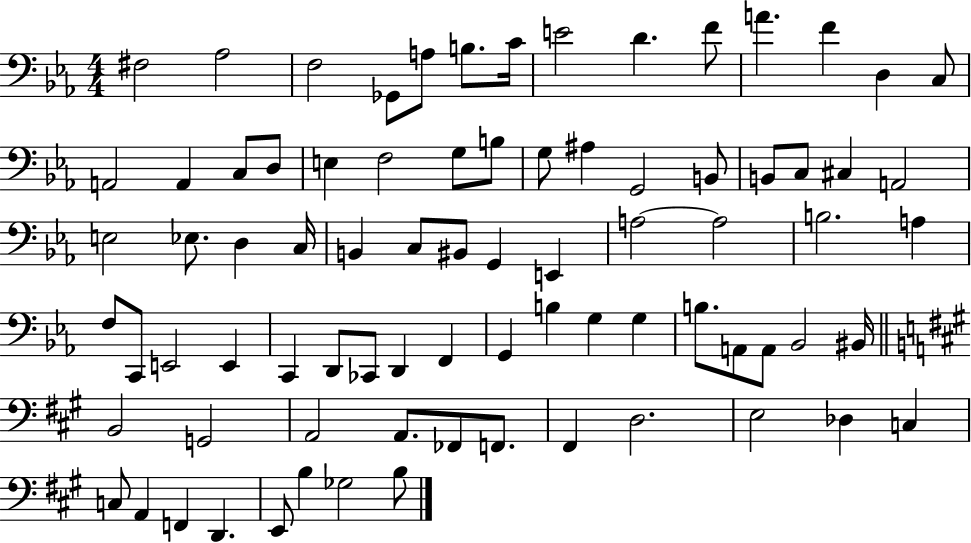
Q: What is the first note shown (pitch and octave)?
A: F#3